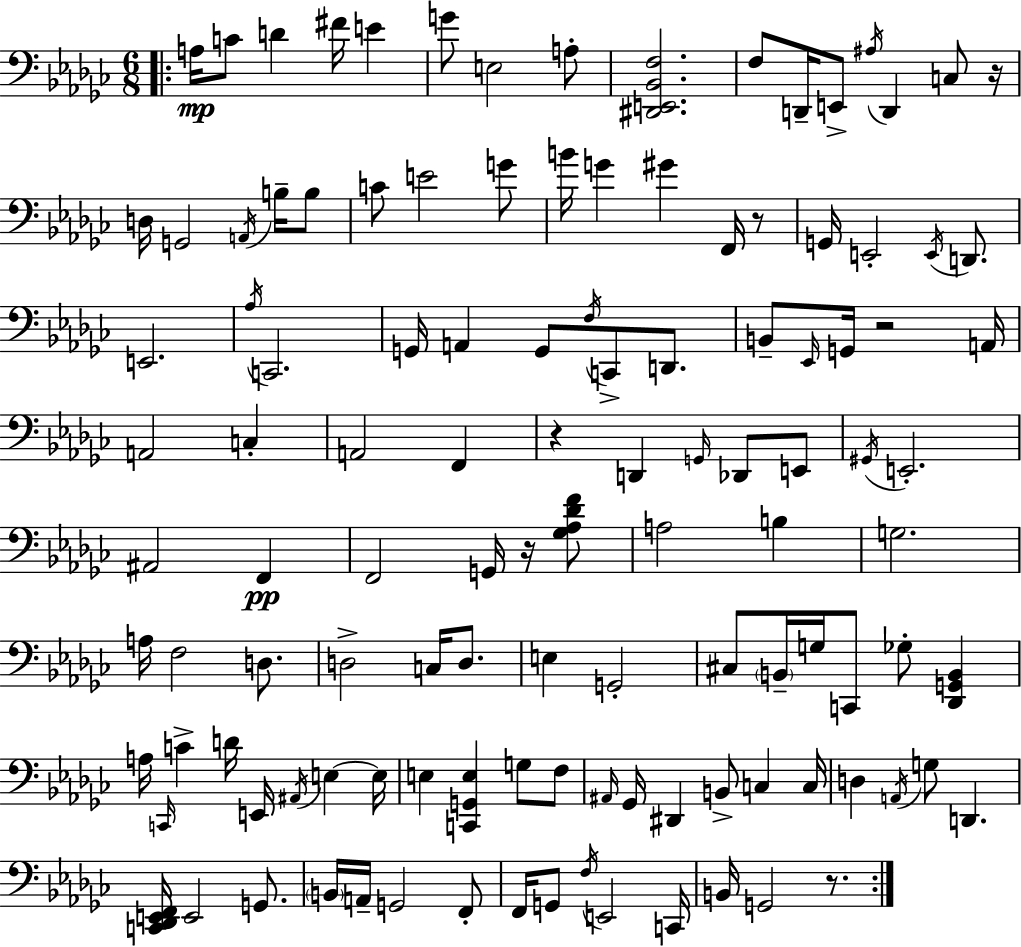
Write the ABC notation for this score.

X:1
T:
M:6/8
L:1/8
K:Ebm clef=bass
|: !mp!=A,/2 =C =D2 ^F/2 =E2 | =G =E,4 .=A, | [^D,,=E,,B,,F,]6 | F, !tenuto!=D,,/2 !accent!=E,, {/^A,/2} =D,,2 =C, z/2 |
=D,/2 =G,,4 {/=A,,/2} !tenuto!=B,/2 =B, | =C =E4 =G | =B/2 =G2 ^G2 F,,/2 z | =G,,/2 .=E,,4 {/=E,,/2} =D,,3/2 |
=E,,6 | {/A,/2} =C,,6 | =G,,/2 =A,,2 =G,, {/F,/2} !accent!=C,, =D,,3/2 | !tenuto!=B,, {E,,/2} =G,,/2 z4 =A,,/2 |
=A,,4 .=C,2 | =A,,4 F,,2 | z2 =D,,2 {=G,,/2} _D,, =E,, | {/^G,,/2} .=E,,6 |
^A,,4 !pp!F,,2 | F,,4 =G,,/2 z/2 [_G,A,DF] | =A,4 =B,2 | =G,6 |
=A,/2 F,4 =D,3/2 | !accent!=D,4 =C,/2 =D,3/2 | =E,2 .=G,,4 | ^C, !tenuto!=B,,/2 =G,/2 =C,, ._G, [D,,=G,,=B,,]2 |
=A,/2 {=C,,/2} !accent!=C2 =D/2 =E,,/2 {/^A,,/2} =E,2- =E,/2 | =E,2 [=C,,=G,,=E,]2 =G, F, | {^A,,/2} G,,/2 ^D,,2 !accent!=B,, =C,2 =C,/2 | =D,2 {/=A,,/2} =G, =D,,3 |
[=C,,D,,=E,,F,,]/2 =E,,4 =G,,3/2 | =B,,/2 !tenuto!=A,,/2 =G,,4 .F,, | F,,/2 =G,, {/F,/2} =E,,4 =C,,/2 | =B,,/2 =G,,4 z3/2 :|